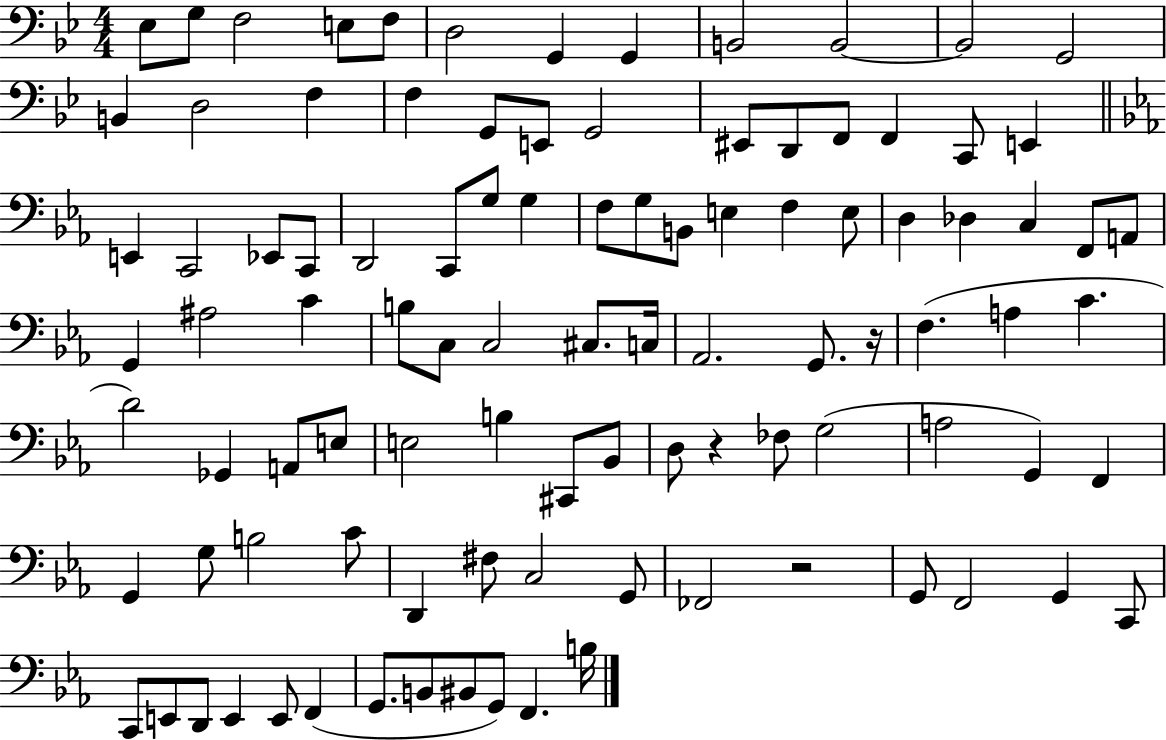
Eb3/e G3/e F3/h E3/e F3/e D3/h G2/q G2/q B2/h B2/h B2/h G2/h B2/q D3/h F3/q F3/q G2/e E2/e G2/h E#2/e D2/e F2/e F2/q C2/e E2/q E2/q C2/h Eb2/e C2/e D2/h C2/e G3/e G3/q F3/e G3/e B2/e E3/q F3/q E3/e D3/q Db3/q C3/q F2/e A2/e G2/q A#3/h C4/q B3/e C3/e C3/h C#3/e. C3/s Ab2/h. G2/e. R/s F3/q. A3/q C4/q. D4/h Gb2/q A2/e E3/e E3/h B3/q C#2/e Bb2/e D3/e R/q Fb3/e G3/h A3/h G2/q F2/q G2/q G3/e B3/h C4/e D2/q F#3/e C3/h G2/e Fb2/h R/h G2/e F2/h G2/q C2/e C2/e E2/e D2/e E2/q E2/e F2/q G2/e. B2/e B#2/e G2/e F2/q. B3/s